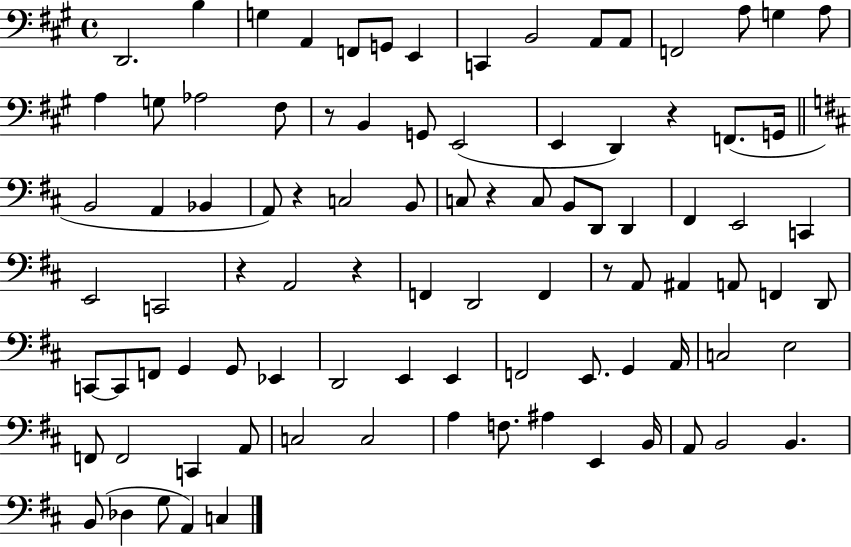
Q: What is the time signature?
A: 4/4